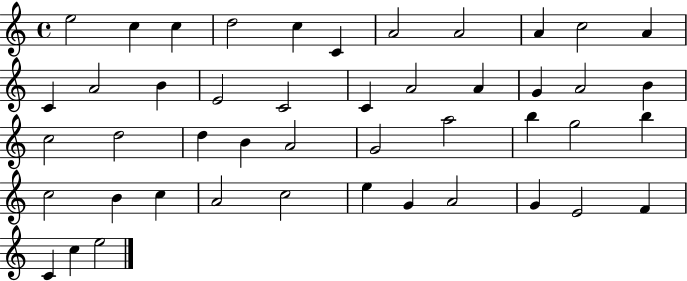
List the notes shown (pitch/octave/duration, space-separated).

E5/h C5/q C5/q D5/h C5/q C4/q A4/h A4/h A4/q C5/h A4/q C4/q A4/h B4/q E4/h C4/h C4/q A4/h A4/q G4/q A4/h B4/q C5/h D5/h D5/q B4/q A4/h G4/h A5/h B5/q G5/h B5/q C5/h B4/q C5/q A4/h C5/h E5/q G4/q A4/h G4/q E4/h F4/q C4/q C5/q E5/h